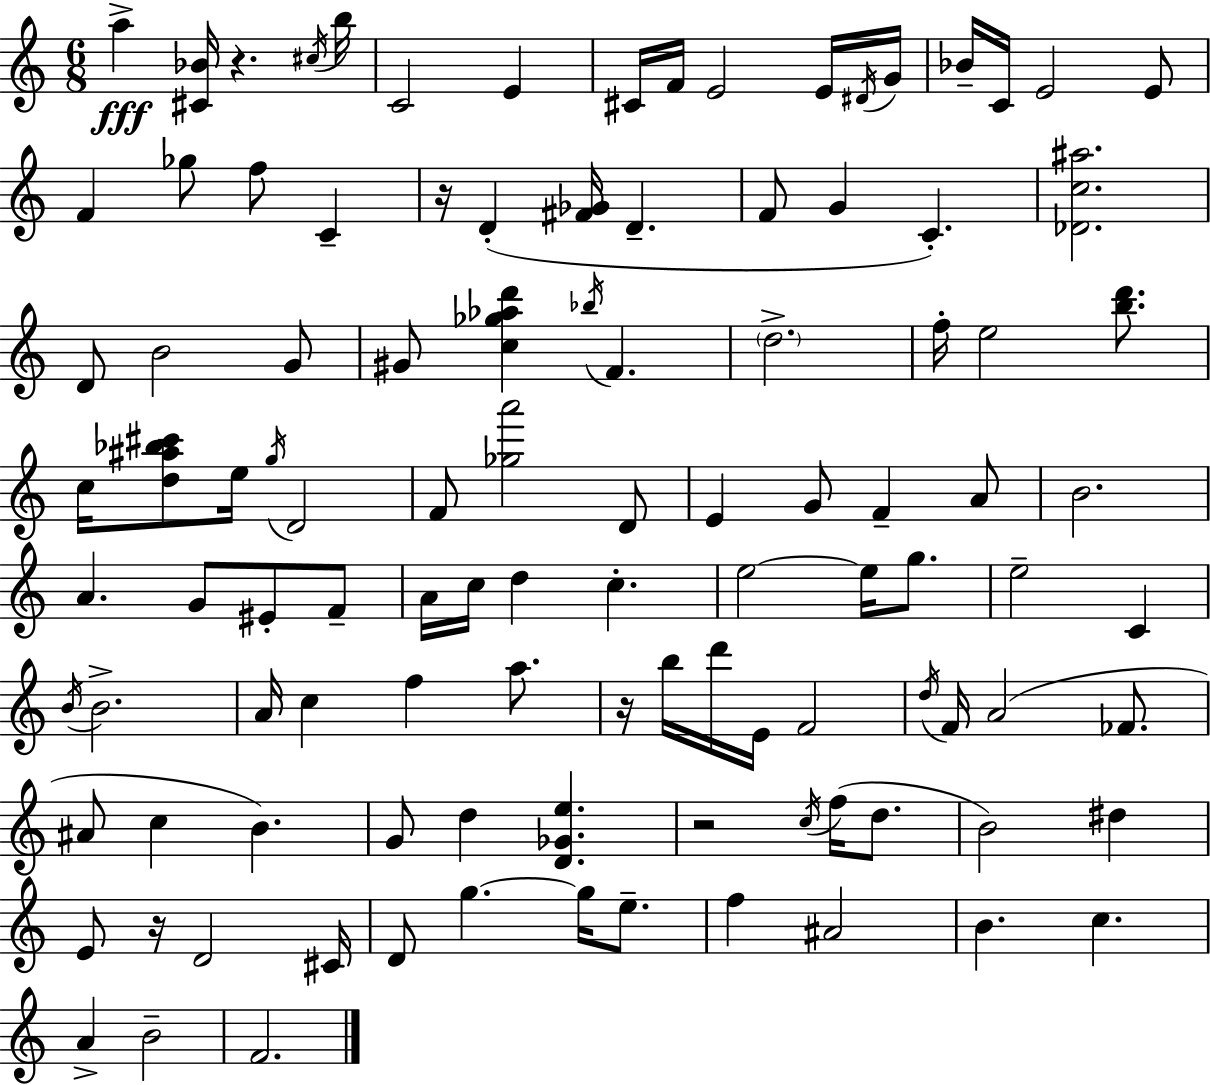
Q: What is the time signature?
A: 6/8